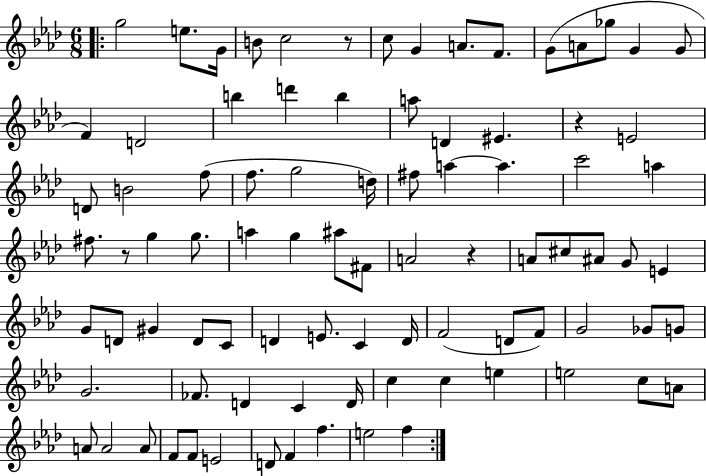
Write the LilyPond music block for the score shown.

{
  \clef treble
  \numericTimeSignature
  \time 6/8
  \key aes \major
  \repeat volta 2 { \bar ".|:" g''2 e''8. g'16 | b'8 c''2 r8 | c''8 g'4 a'8. f'8. | g'8( a'8 ges''8 g'4 g'8 | \break f'4) d'2 | b''4 d'''4 b''4 | a''8 d'4 eis'4. | r4 e'2 | \break d'8 b'2 f''8( | f''8. g''2 d''16) | fis''8 a''4~ a''4. | c'''2 a''4 | \break fis''8. r8 g''4 g''8. | a''4 g''4 ais''8 fis'8 | a'2 r4 | a'8 cis''8 ais'8 g'8 e'4 | \break g'8 d'8 gis'4 d'8 c'8 | d'4 e'8. c'4 d'16 | f'2( d'8 f'8) | g'2 ges'8 g'8 | \break g'2. | fes'8. d'4 c'4 d'16 | c''4 c''4 e''4 | e''2 c''8 a'8 | \break a'8 a'2 a'8 | f'8 f'8 e'2 | d'8 f'4 f''4. | e''2 f''4 | \break }
}